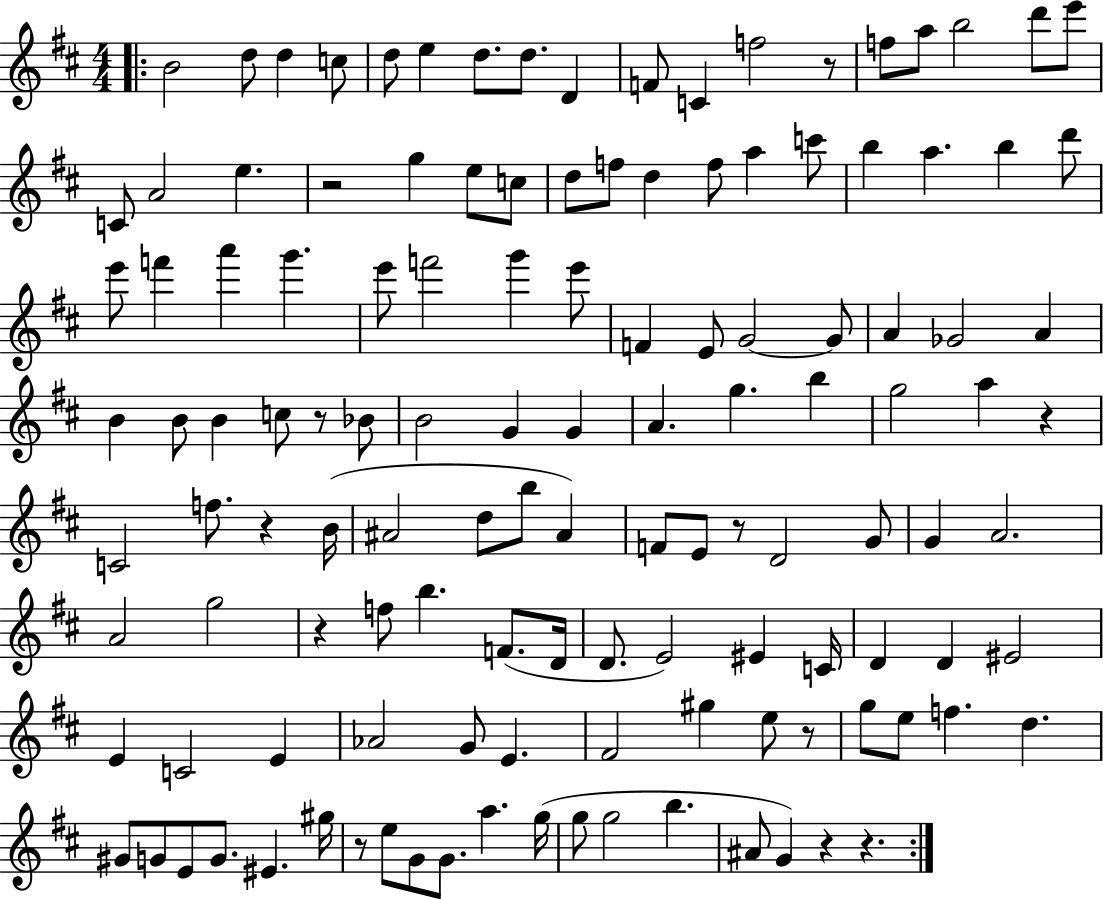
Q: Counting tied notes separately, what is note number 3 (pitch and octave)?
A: D5